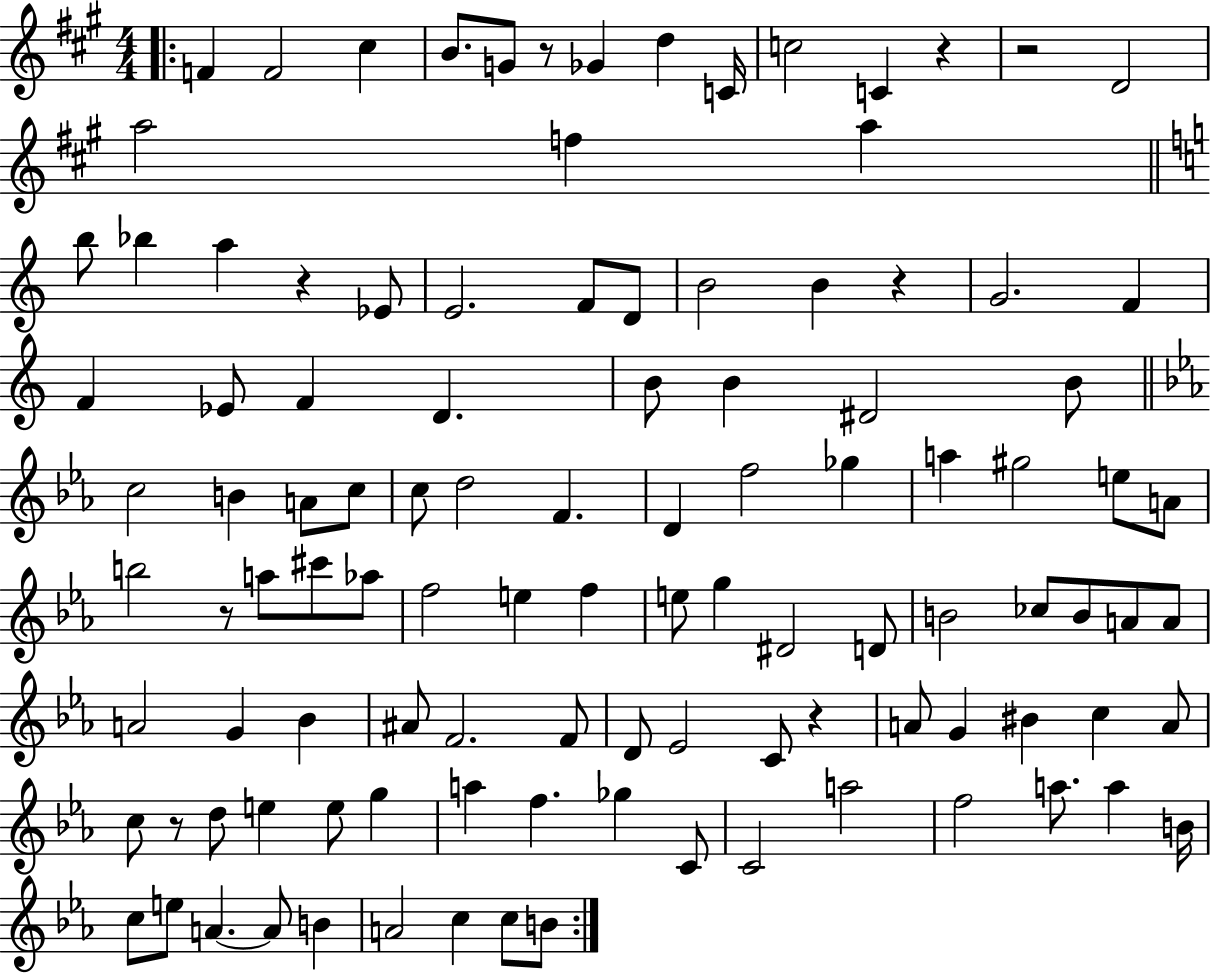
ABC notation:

X:1
T:
M:4/4
L:1/8
K:A
|: =F2 =F4 c2 | B3/2 =G z _G2 d2 =C/2 | =c4 =C2 z2 | z4 D4 |
a4 =f2 a2 ||
K:Am
b _b2 a2 z2 _E | E6 F D | B4 B2 z2 | G6 F2 |
F2 _E F2 D3 | B B2 ^D4 B ||
K:Eb
c4 =B2 =A c | c d4 F3 | D2 f4 _g2 | =a2 ^g4 =e =A |
=b4 z =a ^c' _a | f4 =e2 f2 | =e g2 ^D4 =D | =B4 _c =B =A =A |
=A4 G2 B2 | ^A F6 F | D E4 C z2 | =A G2 ^B2 c2 =A |
c z d =e2 =e g2 | =a2 f3 _g2 C | C4 =a4 | f4 =a3/2 =a2 =B/2 |
c =e =A3- =A =B2 | =A4 c2 c =B :|